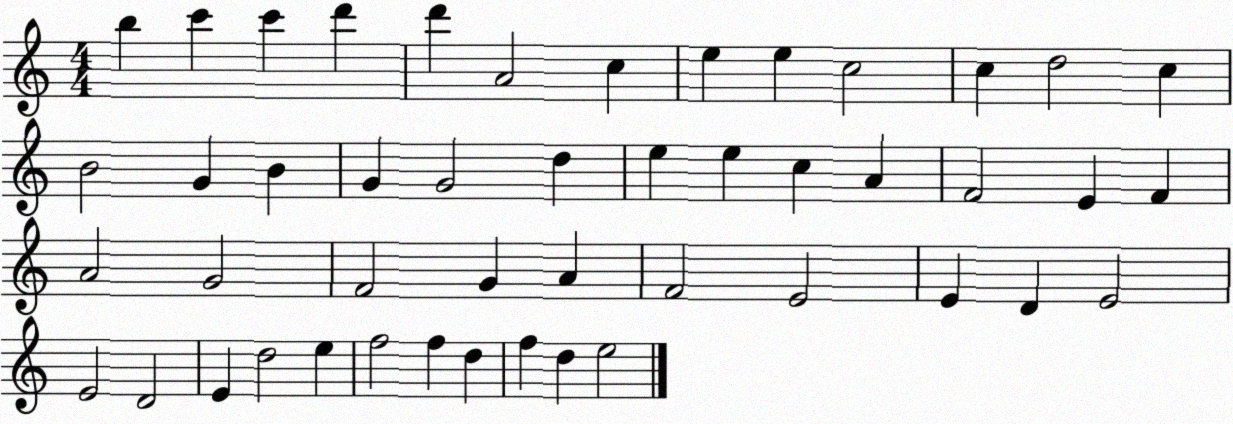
X:1
T:
M:4/4
L:1/8
K:C
b2 c'2 c'2 d'2 | d'2 A4 c2 | e2 e2 c4 | c2 d4 c2 |
B4 G2 B2 | G2 G4 d2 | e2 e2 c2 A2 | F4 E2 F2 |
A4 G4 | F4 G2 A2 | F4 E4 | E2 D2 E4 |
E4 D4 | E2 d4 e2 | f4 f2 d2 | f2 d2 e4 |]